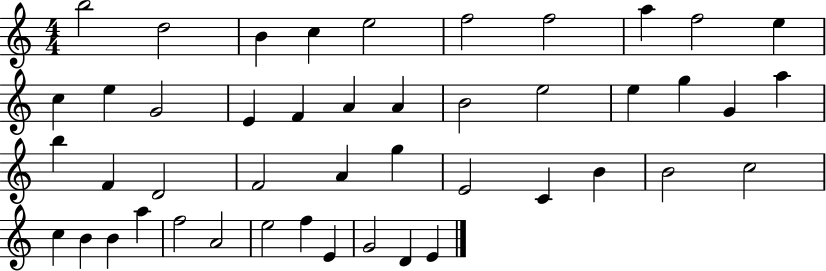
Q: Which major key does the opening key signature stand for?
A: C major